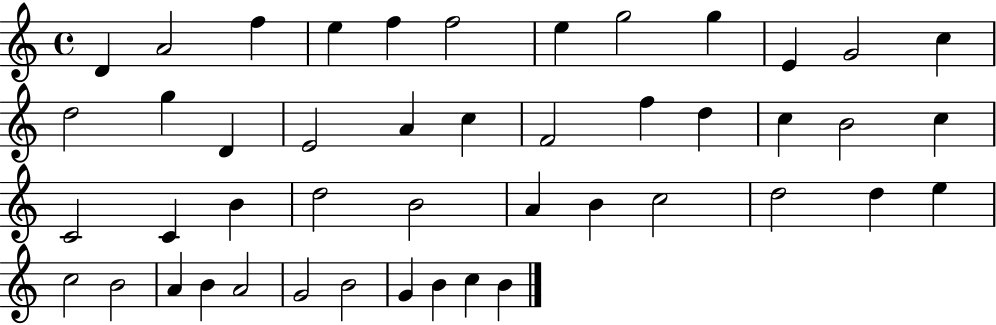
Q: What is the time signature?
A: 4/4